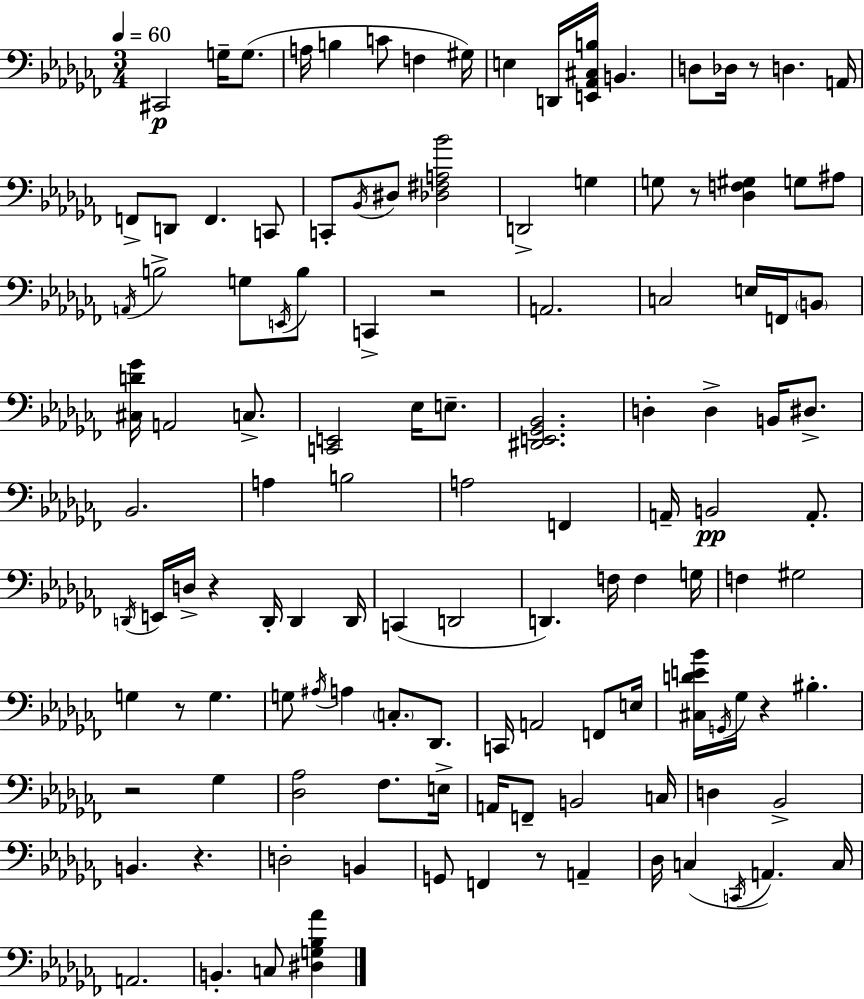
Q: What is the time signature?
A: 3/4